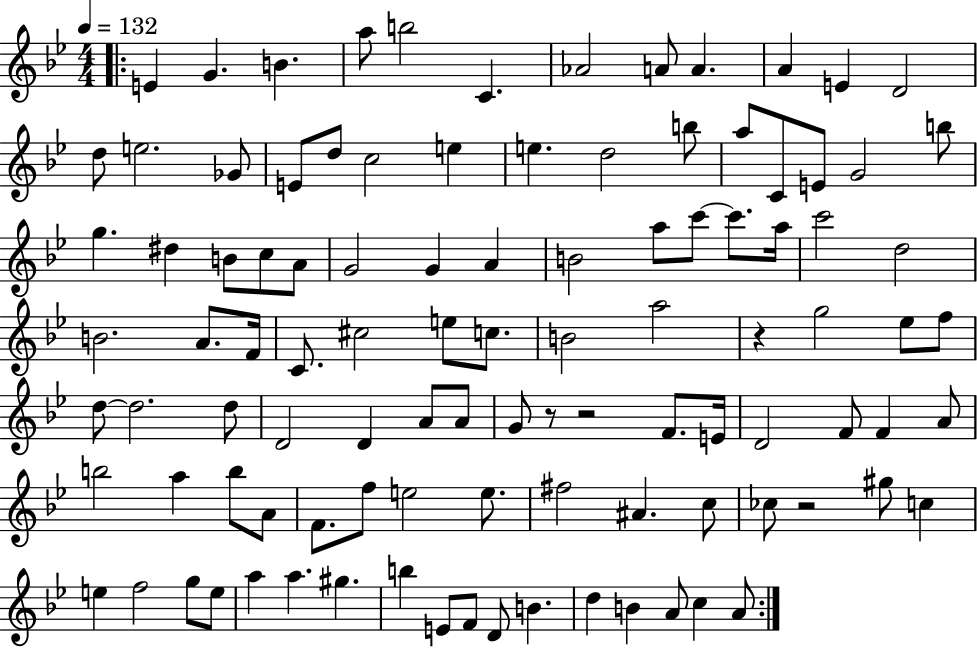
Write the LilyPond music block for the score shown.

{
  \clef treble
  \numericTimeSignature
  \time 4/4
  \key bes \major
  \tempo 4 = 132
  \repeat volta 2 { \bar ".|:" e'4 g'4. b'4. | a''8 b''2 c'4. | aes'2 a'8 a'4. | a'4 e'4 d'2 | \break d''8 e''2. ges'8 | e'8 d''8 c''2 e''4 | e''4. d''2 b''8 | a''8 c'8 e'8 g'2 b''8 | \break g''4. dis''4 b'8 c''8 a'8 | g'2 g'4 a'4 | b'2 a''8 c'''8~ c'''8. a''16 | c'''2 d''2 | \break b'2. a'8. f'16 | c'8. cis''2 e''8 c''8. | b'2 a''2 | r4 g''2 ees''8 f''8 | \break d''8~ d''2. d''8 | d'2 d'4 a'8 a'8 | g'8 r8 r2 f'8. e'16 | d'2 f'8 f'4 a'8 | \break b''2 a''4 b''8 a'8 | f'8. f''8 e''2 e''8. | fis''2 ais'4. c''8 | ces''8 r2 gis''8 c''4 | \break e''4 f''2 g''8 e''8 | a''4 a''4. gis''4. | b''4 e'8 f'8 d'8 b'4. | d''4 b'4 a'8 c''4 a'8 | \break }
}